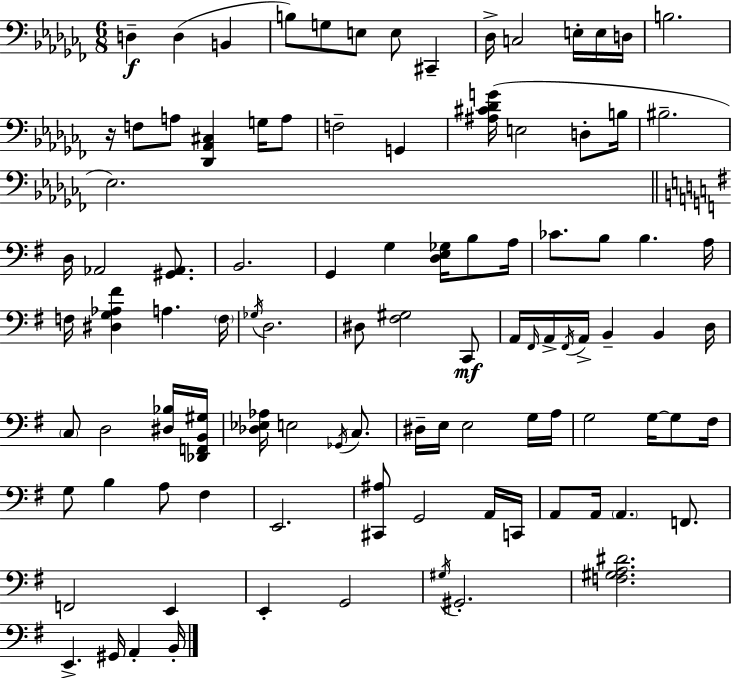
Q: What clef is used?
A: bass